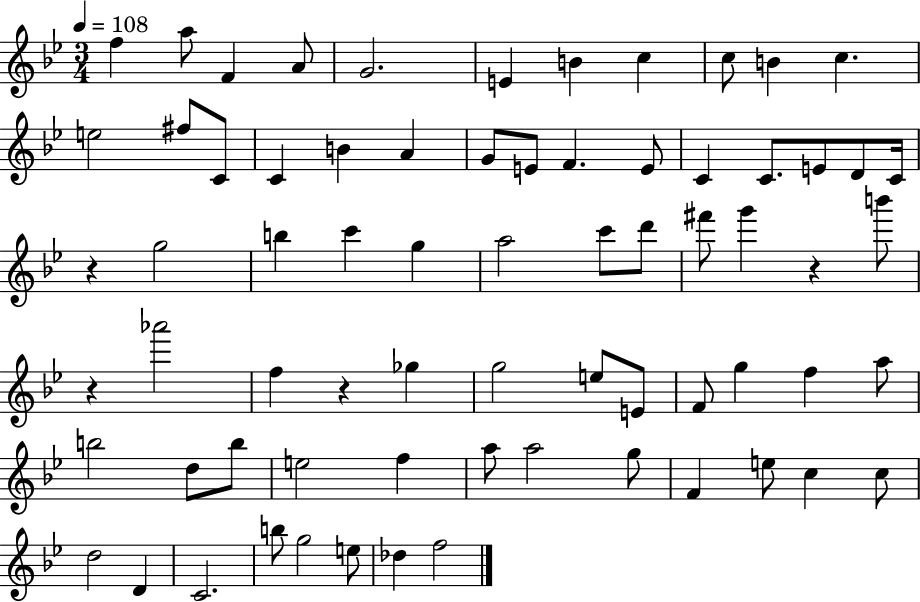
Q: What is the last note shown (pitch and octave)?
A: F5